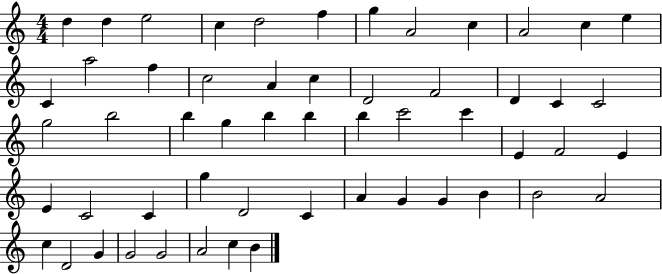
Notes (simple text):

D5/q D5/q E5/h C5/q D5/h F5/q G5/q A4/h C5/q A4/h C5/q E5/q C4/q A5/h F5/q C5/h A4/q C5/q D4/h F4/h D4/q C4/q C4/h G5/h B5/h B5/q G5/q B5/q B5/q B5/q C6/h C6/q E4/q F4/h E4/q E4/q C4/h C4/q G5/q D4/h C4/q A4/q G4/q G4/q B4/q B4/h A4/h C5/q D4/h G4/q G4/h G4/h A4/h C5/q B4/q